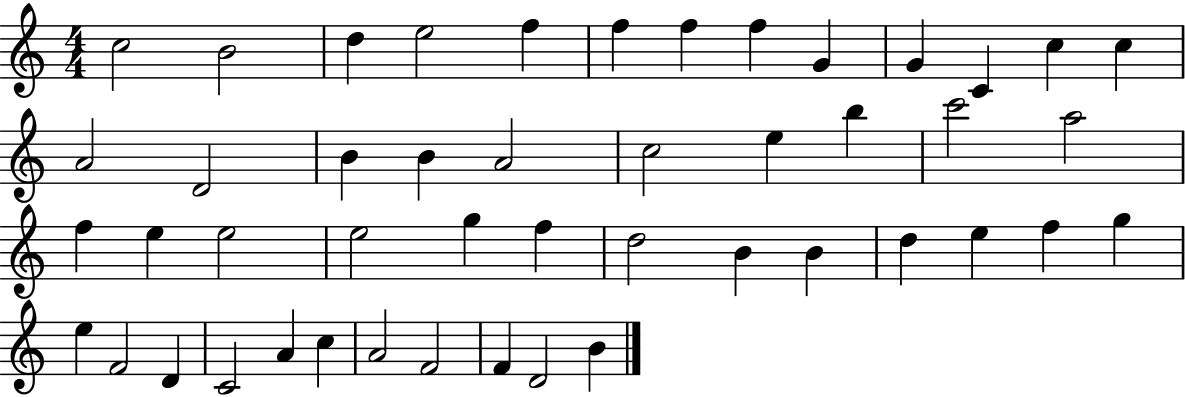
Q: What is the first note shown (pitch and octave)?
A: C5